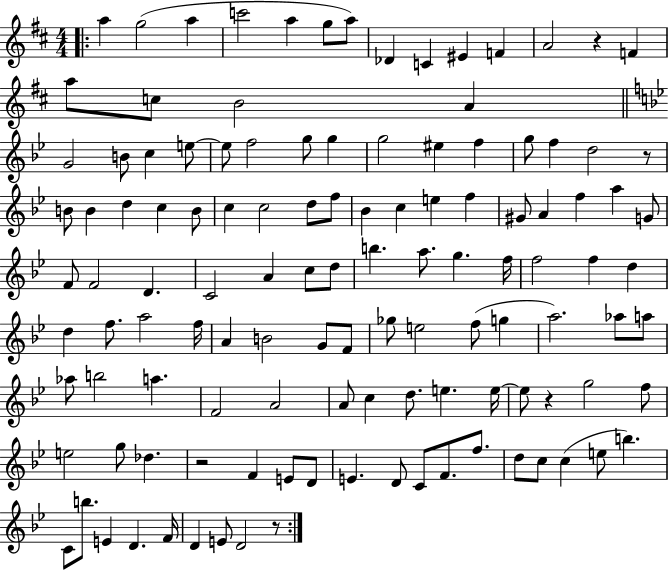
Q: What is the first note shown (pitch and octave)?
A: A5